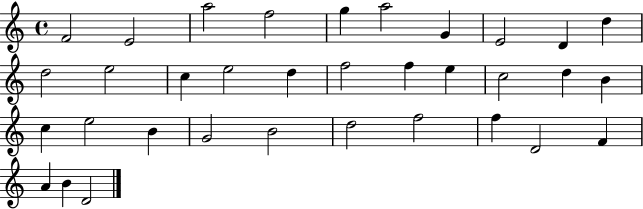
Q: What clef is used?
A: treble